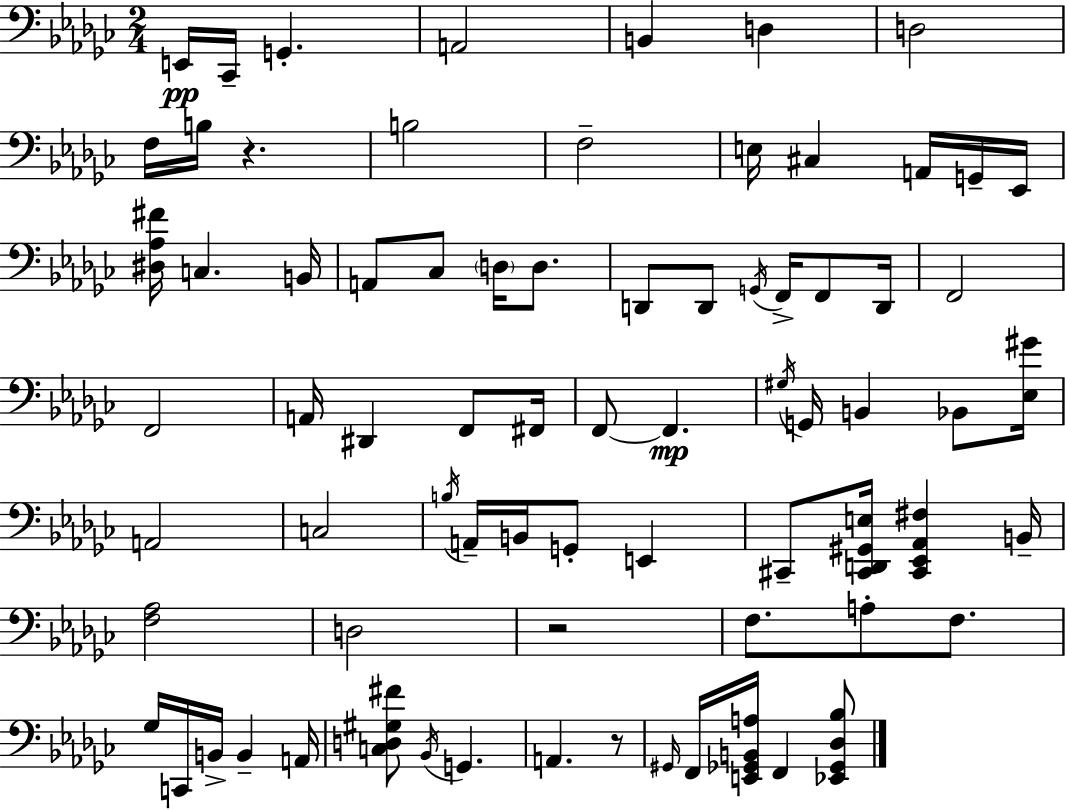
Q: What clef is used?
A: bass